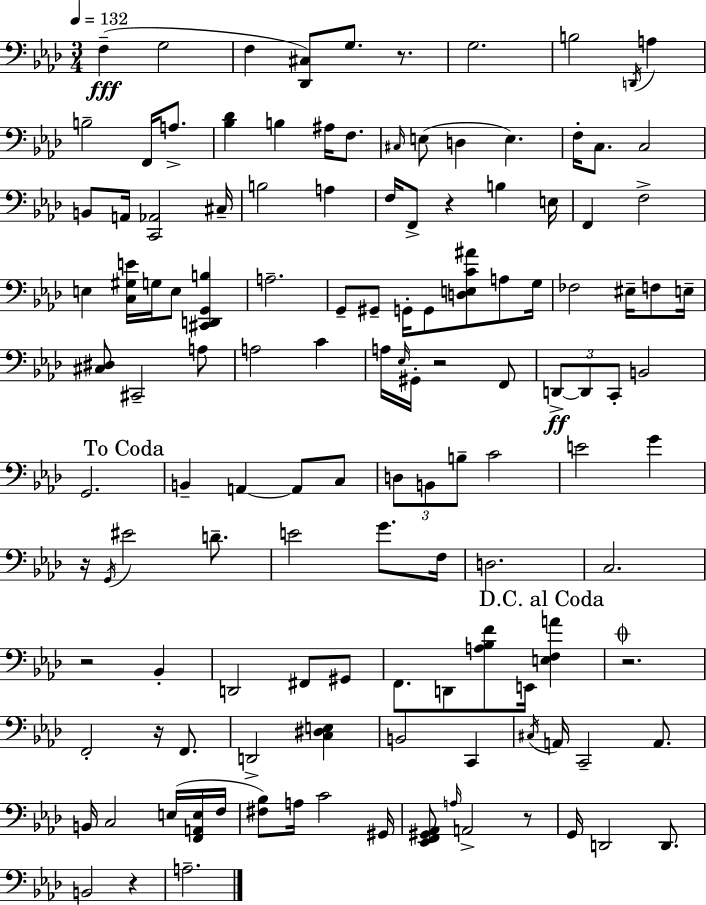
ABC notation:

X:1
T:
M:3/4
L:1/8
Q:1/4=132
K:Ab clef=bass
(!fff!!tenuto!F,2 G,4 | F,2 [D,,^C,]) G,3/2 z3/2 | G,6 | =B,4 {/=D,,/2} =A,2 |
!tenuto!=B,4 F,,/2 !accent!=A,3/2 | [B,D]2 =B,2 ^A,/2 F,3/2 | {^C,/2} (=E, =D,2 =E,3) | .F,/2 C,3/2 C,4 |
=B,, =A,,/2 [C,,_A,,]4 !tenuto!^C,/2 | =B,4 =A,2 | F,/2 !accent!F,, z2 =B,2 =E,/2 | F,,2 !accent!F,4 |
=E,2 [C,^G,=E]/2 =G,/2 =E, [^C,,=D,,=G,,=B,]2 | !tenuto!=A,6 | !tenuto!G,, !tenuto!^G,, .=G,,/2 =G,, [=D,=E,C^A] =A, =G,/2 | _F,4 !tenuto!^E,/2 =F, !tenuto!=E,/2 |
[^C,^D,] !tenuto!^C,,4 =A, | =A,4 C2 | =A,/2 {E,/2} .^G,,/2 z4 F,, | (3!ff!!accent!=D,,- =D,, .C,, =B,,4 |
G,,6 "^To Coda"| !tenuto!=B,,2 =A,,2- =A,, C, | (3=D, =B,, !tenuto!=B, C4 | =E4 G2 |
z/2 {/G,,/2} ^E4 !tenuto!=D3/2 | =E4 G3/2 F,/2 | =D,6 | C,6 |
z4 .B,,2 | =D,,4 ^F,, ^G,, | F,,3/2 =D,, [=A,B,F] =E,,/2 [=E,F,=A]2 "^D.C. al Coda"| !coda!z6 |
.F,,4 z/2 F,,3/2 | !accent!=D,,4 [C,^D,=E,]2 | =B,,4 C,,2 | {/^C,/2} =A,,/2 !tenuto!=C,,4 =A,,3/2 |
=B,,/2 C,4 (=E,/2 [F,,=A,,=E,]/2 F,/2 | [^F,B,]) =A,/2 C4 ^G,,/2 | [E,,F,,^G,,A,,] {=A,/2} !accent!=A,,4 z | G,,/2 =D,,4 =D,,3/2 |
=B,,4 z2 | !tenuto!=A,6 |]